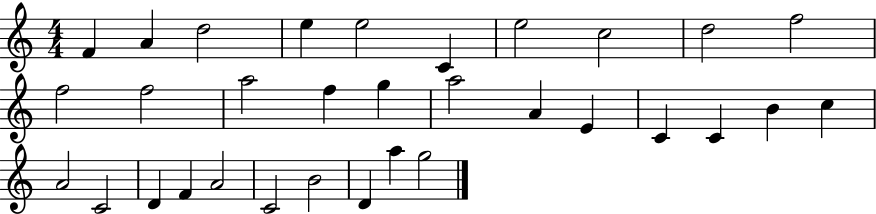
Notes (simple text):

F4/q A4/q D5/h E5/q E5/h C4/q E5/h C5/h D5/h F5/h F5/h F5/h A5/h F5/q G5/q A5/h A4/q E4/q C4/q C4/q B4/q C5/q A4/h C4/h D4/q F4/q A4/h C4/h B4/h D4/q A5/q G5/h